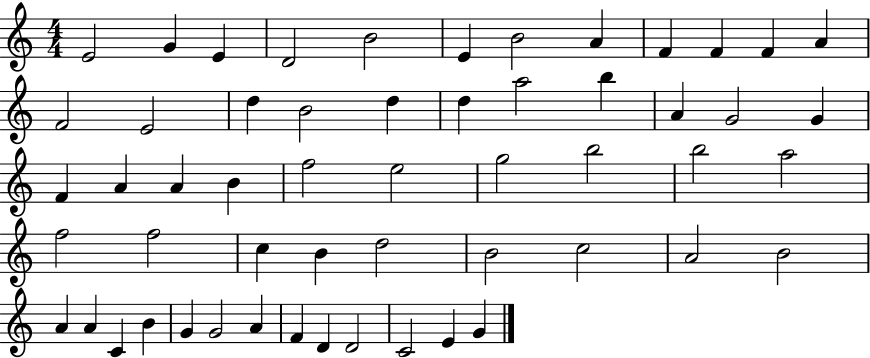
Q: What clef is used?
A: treble